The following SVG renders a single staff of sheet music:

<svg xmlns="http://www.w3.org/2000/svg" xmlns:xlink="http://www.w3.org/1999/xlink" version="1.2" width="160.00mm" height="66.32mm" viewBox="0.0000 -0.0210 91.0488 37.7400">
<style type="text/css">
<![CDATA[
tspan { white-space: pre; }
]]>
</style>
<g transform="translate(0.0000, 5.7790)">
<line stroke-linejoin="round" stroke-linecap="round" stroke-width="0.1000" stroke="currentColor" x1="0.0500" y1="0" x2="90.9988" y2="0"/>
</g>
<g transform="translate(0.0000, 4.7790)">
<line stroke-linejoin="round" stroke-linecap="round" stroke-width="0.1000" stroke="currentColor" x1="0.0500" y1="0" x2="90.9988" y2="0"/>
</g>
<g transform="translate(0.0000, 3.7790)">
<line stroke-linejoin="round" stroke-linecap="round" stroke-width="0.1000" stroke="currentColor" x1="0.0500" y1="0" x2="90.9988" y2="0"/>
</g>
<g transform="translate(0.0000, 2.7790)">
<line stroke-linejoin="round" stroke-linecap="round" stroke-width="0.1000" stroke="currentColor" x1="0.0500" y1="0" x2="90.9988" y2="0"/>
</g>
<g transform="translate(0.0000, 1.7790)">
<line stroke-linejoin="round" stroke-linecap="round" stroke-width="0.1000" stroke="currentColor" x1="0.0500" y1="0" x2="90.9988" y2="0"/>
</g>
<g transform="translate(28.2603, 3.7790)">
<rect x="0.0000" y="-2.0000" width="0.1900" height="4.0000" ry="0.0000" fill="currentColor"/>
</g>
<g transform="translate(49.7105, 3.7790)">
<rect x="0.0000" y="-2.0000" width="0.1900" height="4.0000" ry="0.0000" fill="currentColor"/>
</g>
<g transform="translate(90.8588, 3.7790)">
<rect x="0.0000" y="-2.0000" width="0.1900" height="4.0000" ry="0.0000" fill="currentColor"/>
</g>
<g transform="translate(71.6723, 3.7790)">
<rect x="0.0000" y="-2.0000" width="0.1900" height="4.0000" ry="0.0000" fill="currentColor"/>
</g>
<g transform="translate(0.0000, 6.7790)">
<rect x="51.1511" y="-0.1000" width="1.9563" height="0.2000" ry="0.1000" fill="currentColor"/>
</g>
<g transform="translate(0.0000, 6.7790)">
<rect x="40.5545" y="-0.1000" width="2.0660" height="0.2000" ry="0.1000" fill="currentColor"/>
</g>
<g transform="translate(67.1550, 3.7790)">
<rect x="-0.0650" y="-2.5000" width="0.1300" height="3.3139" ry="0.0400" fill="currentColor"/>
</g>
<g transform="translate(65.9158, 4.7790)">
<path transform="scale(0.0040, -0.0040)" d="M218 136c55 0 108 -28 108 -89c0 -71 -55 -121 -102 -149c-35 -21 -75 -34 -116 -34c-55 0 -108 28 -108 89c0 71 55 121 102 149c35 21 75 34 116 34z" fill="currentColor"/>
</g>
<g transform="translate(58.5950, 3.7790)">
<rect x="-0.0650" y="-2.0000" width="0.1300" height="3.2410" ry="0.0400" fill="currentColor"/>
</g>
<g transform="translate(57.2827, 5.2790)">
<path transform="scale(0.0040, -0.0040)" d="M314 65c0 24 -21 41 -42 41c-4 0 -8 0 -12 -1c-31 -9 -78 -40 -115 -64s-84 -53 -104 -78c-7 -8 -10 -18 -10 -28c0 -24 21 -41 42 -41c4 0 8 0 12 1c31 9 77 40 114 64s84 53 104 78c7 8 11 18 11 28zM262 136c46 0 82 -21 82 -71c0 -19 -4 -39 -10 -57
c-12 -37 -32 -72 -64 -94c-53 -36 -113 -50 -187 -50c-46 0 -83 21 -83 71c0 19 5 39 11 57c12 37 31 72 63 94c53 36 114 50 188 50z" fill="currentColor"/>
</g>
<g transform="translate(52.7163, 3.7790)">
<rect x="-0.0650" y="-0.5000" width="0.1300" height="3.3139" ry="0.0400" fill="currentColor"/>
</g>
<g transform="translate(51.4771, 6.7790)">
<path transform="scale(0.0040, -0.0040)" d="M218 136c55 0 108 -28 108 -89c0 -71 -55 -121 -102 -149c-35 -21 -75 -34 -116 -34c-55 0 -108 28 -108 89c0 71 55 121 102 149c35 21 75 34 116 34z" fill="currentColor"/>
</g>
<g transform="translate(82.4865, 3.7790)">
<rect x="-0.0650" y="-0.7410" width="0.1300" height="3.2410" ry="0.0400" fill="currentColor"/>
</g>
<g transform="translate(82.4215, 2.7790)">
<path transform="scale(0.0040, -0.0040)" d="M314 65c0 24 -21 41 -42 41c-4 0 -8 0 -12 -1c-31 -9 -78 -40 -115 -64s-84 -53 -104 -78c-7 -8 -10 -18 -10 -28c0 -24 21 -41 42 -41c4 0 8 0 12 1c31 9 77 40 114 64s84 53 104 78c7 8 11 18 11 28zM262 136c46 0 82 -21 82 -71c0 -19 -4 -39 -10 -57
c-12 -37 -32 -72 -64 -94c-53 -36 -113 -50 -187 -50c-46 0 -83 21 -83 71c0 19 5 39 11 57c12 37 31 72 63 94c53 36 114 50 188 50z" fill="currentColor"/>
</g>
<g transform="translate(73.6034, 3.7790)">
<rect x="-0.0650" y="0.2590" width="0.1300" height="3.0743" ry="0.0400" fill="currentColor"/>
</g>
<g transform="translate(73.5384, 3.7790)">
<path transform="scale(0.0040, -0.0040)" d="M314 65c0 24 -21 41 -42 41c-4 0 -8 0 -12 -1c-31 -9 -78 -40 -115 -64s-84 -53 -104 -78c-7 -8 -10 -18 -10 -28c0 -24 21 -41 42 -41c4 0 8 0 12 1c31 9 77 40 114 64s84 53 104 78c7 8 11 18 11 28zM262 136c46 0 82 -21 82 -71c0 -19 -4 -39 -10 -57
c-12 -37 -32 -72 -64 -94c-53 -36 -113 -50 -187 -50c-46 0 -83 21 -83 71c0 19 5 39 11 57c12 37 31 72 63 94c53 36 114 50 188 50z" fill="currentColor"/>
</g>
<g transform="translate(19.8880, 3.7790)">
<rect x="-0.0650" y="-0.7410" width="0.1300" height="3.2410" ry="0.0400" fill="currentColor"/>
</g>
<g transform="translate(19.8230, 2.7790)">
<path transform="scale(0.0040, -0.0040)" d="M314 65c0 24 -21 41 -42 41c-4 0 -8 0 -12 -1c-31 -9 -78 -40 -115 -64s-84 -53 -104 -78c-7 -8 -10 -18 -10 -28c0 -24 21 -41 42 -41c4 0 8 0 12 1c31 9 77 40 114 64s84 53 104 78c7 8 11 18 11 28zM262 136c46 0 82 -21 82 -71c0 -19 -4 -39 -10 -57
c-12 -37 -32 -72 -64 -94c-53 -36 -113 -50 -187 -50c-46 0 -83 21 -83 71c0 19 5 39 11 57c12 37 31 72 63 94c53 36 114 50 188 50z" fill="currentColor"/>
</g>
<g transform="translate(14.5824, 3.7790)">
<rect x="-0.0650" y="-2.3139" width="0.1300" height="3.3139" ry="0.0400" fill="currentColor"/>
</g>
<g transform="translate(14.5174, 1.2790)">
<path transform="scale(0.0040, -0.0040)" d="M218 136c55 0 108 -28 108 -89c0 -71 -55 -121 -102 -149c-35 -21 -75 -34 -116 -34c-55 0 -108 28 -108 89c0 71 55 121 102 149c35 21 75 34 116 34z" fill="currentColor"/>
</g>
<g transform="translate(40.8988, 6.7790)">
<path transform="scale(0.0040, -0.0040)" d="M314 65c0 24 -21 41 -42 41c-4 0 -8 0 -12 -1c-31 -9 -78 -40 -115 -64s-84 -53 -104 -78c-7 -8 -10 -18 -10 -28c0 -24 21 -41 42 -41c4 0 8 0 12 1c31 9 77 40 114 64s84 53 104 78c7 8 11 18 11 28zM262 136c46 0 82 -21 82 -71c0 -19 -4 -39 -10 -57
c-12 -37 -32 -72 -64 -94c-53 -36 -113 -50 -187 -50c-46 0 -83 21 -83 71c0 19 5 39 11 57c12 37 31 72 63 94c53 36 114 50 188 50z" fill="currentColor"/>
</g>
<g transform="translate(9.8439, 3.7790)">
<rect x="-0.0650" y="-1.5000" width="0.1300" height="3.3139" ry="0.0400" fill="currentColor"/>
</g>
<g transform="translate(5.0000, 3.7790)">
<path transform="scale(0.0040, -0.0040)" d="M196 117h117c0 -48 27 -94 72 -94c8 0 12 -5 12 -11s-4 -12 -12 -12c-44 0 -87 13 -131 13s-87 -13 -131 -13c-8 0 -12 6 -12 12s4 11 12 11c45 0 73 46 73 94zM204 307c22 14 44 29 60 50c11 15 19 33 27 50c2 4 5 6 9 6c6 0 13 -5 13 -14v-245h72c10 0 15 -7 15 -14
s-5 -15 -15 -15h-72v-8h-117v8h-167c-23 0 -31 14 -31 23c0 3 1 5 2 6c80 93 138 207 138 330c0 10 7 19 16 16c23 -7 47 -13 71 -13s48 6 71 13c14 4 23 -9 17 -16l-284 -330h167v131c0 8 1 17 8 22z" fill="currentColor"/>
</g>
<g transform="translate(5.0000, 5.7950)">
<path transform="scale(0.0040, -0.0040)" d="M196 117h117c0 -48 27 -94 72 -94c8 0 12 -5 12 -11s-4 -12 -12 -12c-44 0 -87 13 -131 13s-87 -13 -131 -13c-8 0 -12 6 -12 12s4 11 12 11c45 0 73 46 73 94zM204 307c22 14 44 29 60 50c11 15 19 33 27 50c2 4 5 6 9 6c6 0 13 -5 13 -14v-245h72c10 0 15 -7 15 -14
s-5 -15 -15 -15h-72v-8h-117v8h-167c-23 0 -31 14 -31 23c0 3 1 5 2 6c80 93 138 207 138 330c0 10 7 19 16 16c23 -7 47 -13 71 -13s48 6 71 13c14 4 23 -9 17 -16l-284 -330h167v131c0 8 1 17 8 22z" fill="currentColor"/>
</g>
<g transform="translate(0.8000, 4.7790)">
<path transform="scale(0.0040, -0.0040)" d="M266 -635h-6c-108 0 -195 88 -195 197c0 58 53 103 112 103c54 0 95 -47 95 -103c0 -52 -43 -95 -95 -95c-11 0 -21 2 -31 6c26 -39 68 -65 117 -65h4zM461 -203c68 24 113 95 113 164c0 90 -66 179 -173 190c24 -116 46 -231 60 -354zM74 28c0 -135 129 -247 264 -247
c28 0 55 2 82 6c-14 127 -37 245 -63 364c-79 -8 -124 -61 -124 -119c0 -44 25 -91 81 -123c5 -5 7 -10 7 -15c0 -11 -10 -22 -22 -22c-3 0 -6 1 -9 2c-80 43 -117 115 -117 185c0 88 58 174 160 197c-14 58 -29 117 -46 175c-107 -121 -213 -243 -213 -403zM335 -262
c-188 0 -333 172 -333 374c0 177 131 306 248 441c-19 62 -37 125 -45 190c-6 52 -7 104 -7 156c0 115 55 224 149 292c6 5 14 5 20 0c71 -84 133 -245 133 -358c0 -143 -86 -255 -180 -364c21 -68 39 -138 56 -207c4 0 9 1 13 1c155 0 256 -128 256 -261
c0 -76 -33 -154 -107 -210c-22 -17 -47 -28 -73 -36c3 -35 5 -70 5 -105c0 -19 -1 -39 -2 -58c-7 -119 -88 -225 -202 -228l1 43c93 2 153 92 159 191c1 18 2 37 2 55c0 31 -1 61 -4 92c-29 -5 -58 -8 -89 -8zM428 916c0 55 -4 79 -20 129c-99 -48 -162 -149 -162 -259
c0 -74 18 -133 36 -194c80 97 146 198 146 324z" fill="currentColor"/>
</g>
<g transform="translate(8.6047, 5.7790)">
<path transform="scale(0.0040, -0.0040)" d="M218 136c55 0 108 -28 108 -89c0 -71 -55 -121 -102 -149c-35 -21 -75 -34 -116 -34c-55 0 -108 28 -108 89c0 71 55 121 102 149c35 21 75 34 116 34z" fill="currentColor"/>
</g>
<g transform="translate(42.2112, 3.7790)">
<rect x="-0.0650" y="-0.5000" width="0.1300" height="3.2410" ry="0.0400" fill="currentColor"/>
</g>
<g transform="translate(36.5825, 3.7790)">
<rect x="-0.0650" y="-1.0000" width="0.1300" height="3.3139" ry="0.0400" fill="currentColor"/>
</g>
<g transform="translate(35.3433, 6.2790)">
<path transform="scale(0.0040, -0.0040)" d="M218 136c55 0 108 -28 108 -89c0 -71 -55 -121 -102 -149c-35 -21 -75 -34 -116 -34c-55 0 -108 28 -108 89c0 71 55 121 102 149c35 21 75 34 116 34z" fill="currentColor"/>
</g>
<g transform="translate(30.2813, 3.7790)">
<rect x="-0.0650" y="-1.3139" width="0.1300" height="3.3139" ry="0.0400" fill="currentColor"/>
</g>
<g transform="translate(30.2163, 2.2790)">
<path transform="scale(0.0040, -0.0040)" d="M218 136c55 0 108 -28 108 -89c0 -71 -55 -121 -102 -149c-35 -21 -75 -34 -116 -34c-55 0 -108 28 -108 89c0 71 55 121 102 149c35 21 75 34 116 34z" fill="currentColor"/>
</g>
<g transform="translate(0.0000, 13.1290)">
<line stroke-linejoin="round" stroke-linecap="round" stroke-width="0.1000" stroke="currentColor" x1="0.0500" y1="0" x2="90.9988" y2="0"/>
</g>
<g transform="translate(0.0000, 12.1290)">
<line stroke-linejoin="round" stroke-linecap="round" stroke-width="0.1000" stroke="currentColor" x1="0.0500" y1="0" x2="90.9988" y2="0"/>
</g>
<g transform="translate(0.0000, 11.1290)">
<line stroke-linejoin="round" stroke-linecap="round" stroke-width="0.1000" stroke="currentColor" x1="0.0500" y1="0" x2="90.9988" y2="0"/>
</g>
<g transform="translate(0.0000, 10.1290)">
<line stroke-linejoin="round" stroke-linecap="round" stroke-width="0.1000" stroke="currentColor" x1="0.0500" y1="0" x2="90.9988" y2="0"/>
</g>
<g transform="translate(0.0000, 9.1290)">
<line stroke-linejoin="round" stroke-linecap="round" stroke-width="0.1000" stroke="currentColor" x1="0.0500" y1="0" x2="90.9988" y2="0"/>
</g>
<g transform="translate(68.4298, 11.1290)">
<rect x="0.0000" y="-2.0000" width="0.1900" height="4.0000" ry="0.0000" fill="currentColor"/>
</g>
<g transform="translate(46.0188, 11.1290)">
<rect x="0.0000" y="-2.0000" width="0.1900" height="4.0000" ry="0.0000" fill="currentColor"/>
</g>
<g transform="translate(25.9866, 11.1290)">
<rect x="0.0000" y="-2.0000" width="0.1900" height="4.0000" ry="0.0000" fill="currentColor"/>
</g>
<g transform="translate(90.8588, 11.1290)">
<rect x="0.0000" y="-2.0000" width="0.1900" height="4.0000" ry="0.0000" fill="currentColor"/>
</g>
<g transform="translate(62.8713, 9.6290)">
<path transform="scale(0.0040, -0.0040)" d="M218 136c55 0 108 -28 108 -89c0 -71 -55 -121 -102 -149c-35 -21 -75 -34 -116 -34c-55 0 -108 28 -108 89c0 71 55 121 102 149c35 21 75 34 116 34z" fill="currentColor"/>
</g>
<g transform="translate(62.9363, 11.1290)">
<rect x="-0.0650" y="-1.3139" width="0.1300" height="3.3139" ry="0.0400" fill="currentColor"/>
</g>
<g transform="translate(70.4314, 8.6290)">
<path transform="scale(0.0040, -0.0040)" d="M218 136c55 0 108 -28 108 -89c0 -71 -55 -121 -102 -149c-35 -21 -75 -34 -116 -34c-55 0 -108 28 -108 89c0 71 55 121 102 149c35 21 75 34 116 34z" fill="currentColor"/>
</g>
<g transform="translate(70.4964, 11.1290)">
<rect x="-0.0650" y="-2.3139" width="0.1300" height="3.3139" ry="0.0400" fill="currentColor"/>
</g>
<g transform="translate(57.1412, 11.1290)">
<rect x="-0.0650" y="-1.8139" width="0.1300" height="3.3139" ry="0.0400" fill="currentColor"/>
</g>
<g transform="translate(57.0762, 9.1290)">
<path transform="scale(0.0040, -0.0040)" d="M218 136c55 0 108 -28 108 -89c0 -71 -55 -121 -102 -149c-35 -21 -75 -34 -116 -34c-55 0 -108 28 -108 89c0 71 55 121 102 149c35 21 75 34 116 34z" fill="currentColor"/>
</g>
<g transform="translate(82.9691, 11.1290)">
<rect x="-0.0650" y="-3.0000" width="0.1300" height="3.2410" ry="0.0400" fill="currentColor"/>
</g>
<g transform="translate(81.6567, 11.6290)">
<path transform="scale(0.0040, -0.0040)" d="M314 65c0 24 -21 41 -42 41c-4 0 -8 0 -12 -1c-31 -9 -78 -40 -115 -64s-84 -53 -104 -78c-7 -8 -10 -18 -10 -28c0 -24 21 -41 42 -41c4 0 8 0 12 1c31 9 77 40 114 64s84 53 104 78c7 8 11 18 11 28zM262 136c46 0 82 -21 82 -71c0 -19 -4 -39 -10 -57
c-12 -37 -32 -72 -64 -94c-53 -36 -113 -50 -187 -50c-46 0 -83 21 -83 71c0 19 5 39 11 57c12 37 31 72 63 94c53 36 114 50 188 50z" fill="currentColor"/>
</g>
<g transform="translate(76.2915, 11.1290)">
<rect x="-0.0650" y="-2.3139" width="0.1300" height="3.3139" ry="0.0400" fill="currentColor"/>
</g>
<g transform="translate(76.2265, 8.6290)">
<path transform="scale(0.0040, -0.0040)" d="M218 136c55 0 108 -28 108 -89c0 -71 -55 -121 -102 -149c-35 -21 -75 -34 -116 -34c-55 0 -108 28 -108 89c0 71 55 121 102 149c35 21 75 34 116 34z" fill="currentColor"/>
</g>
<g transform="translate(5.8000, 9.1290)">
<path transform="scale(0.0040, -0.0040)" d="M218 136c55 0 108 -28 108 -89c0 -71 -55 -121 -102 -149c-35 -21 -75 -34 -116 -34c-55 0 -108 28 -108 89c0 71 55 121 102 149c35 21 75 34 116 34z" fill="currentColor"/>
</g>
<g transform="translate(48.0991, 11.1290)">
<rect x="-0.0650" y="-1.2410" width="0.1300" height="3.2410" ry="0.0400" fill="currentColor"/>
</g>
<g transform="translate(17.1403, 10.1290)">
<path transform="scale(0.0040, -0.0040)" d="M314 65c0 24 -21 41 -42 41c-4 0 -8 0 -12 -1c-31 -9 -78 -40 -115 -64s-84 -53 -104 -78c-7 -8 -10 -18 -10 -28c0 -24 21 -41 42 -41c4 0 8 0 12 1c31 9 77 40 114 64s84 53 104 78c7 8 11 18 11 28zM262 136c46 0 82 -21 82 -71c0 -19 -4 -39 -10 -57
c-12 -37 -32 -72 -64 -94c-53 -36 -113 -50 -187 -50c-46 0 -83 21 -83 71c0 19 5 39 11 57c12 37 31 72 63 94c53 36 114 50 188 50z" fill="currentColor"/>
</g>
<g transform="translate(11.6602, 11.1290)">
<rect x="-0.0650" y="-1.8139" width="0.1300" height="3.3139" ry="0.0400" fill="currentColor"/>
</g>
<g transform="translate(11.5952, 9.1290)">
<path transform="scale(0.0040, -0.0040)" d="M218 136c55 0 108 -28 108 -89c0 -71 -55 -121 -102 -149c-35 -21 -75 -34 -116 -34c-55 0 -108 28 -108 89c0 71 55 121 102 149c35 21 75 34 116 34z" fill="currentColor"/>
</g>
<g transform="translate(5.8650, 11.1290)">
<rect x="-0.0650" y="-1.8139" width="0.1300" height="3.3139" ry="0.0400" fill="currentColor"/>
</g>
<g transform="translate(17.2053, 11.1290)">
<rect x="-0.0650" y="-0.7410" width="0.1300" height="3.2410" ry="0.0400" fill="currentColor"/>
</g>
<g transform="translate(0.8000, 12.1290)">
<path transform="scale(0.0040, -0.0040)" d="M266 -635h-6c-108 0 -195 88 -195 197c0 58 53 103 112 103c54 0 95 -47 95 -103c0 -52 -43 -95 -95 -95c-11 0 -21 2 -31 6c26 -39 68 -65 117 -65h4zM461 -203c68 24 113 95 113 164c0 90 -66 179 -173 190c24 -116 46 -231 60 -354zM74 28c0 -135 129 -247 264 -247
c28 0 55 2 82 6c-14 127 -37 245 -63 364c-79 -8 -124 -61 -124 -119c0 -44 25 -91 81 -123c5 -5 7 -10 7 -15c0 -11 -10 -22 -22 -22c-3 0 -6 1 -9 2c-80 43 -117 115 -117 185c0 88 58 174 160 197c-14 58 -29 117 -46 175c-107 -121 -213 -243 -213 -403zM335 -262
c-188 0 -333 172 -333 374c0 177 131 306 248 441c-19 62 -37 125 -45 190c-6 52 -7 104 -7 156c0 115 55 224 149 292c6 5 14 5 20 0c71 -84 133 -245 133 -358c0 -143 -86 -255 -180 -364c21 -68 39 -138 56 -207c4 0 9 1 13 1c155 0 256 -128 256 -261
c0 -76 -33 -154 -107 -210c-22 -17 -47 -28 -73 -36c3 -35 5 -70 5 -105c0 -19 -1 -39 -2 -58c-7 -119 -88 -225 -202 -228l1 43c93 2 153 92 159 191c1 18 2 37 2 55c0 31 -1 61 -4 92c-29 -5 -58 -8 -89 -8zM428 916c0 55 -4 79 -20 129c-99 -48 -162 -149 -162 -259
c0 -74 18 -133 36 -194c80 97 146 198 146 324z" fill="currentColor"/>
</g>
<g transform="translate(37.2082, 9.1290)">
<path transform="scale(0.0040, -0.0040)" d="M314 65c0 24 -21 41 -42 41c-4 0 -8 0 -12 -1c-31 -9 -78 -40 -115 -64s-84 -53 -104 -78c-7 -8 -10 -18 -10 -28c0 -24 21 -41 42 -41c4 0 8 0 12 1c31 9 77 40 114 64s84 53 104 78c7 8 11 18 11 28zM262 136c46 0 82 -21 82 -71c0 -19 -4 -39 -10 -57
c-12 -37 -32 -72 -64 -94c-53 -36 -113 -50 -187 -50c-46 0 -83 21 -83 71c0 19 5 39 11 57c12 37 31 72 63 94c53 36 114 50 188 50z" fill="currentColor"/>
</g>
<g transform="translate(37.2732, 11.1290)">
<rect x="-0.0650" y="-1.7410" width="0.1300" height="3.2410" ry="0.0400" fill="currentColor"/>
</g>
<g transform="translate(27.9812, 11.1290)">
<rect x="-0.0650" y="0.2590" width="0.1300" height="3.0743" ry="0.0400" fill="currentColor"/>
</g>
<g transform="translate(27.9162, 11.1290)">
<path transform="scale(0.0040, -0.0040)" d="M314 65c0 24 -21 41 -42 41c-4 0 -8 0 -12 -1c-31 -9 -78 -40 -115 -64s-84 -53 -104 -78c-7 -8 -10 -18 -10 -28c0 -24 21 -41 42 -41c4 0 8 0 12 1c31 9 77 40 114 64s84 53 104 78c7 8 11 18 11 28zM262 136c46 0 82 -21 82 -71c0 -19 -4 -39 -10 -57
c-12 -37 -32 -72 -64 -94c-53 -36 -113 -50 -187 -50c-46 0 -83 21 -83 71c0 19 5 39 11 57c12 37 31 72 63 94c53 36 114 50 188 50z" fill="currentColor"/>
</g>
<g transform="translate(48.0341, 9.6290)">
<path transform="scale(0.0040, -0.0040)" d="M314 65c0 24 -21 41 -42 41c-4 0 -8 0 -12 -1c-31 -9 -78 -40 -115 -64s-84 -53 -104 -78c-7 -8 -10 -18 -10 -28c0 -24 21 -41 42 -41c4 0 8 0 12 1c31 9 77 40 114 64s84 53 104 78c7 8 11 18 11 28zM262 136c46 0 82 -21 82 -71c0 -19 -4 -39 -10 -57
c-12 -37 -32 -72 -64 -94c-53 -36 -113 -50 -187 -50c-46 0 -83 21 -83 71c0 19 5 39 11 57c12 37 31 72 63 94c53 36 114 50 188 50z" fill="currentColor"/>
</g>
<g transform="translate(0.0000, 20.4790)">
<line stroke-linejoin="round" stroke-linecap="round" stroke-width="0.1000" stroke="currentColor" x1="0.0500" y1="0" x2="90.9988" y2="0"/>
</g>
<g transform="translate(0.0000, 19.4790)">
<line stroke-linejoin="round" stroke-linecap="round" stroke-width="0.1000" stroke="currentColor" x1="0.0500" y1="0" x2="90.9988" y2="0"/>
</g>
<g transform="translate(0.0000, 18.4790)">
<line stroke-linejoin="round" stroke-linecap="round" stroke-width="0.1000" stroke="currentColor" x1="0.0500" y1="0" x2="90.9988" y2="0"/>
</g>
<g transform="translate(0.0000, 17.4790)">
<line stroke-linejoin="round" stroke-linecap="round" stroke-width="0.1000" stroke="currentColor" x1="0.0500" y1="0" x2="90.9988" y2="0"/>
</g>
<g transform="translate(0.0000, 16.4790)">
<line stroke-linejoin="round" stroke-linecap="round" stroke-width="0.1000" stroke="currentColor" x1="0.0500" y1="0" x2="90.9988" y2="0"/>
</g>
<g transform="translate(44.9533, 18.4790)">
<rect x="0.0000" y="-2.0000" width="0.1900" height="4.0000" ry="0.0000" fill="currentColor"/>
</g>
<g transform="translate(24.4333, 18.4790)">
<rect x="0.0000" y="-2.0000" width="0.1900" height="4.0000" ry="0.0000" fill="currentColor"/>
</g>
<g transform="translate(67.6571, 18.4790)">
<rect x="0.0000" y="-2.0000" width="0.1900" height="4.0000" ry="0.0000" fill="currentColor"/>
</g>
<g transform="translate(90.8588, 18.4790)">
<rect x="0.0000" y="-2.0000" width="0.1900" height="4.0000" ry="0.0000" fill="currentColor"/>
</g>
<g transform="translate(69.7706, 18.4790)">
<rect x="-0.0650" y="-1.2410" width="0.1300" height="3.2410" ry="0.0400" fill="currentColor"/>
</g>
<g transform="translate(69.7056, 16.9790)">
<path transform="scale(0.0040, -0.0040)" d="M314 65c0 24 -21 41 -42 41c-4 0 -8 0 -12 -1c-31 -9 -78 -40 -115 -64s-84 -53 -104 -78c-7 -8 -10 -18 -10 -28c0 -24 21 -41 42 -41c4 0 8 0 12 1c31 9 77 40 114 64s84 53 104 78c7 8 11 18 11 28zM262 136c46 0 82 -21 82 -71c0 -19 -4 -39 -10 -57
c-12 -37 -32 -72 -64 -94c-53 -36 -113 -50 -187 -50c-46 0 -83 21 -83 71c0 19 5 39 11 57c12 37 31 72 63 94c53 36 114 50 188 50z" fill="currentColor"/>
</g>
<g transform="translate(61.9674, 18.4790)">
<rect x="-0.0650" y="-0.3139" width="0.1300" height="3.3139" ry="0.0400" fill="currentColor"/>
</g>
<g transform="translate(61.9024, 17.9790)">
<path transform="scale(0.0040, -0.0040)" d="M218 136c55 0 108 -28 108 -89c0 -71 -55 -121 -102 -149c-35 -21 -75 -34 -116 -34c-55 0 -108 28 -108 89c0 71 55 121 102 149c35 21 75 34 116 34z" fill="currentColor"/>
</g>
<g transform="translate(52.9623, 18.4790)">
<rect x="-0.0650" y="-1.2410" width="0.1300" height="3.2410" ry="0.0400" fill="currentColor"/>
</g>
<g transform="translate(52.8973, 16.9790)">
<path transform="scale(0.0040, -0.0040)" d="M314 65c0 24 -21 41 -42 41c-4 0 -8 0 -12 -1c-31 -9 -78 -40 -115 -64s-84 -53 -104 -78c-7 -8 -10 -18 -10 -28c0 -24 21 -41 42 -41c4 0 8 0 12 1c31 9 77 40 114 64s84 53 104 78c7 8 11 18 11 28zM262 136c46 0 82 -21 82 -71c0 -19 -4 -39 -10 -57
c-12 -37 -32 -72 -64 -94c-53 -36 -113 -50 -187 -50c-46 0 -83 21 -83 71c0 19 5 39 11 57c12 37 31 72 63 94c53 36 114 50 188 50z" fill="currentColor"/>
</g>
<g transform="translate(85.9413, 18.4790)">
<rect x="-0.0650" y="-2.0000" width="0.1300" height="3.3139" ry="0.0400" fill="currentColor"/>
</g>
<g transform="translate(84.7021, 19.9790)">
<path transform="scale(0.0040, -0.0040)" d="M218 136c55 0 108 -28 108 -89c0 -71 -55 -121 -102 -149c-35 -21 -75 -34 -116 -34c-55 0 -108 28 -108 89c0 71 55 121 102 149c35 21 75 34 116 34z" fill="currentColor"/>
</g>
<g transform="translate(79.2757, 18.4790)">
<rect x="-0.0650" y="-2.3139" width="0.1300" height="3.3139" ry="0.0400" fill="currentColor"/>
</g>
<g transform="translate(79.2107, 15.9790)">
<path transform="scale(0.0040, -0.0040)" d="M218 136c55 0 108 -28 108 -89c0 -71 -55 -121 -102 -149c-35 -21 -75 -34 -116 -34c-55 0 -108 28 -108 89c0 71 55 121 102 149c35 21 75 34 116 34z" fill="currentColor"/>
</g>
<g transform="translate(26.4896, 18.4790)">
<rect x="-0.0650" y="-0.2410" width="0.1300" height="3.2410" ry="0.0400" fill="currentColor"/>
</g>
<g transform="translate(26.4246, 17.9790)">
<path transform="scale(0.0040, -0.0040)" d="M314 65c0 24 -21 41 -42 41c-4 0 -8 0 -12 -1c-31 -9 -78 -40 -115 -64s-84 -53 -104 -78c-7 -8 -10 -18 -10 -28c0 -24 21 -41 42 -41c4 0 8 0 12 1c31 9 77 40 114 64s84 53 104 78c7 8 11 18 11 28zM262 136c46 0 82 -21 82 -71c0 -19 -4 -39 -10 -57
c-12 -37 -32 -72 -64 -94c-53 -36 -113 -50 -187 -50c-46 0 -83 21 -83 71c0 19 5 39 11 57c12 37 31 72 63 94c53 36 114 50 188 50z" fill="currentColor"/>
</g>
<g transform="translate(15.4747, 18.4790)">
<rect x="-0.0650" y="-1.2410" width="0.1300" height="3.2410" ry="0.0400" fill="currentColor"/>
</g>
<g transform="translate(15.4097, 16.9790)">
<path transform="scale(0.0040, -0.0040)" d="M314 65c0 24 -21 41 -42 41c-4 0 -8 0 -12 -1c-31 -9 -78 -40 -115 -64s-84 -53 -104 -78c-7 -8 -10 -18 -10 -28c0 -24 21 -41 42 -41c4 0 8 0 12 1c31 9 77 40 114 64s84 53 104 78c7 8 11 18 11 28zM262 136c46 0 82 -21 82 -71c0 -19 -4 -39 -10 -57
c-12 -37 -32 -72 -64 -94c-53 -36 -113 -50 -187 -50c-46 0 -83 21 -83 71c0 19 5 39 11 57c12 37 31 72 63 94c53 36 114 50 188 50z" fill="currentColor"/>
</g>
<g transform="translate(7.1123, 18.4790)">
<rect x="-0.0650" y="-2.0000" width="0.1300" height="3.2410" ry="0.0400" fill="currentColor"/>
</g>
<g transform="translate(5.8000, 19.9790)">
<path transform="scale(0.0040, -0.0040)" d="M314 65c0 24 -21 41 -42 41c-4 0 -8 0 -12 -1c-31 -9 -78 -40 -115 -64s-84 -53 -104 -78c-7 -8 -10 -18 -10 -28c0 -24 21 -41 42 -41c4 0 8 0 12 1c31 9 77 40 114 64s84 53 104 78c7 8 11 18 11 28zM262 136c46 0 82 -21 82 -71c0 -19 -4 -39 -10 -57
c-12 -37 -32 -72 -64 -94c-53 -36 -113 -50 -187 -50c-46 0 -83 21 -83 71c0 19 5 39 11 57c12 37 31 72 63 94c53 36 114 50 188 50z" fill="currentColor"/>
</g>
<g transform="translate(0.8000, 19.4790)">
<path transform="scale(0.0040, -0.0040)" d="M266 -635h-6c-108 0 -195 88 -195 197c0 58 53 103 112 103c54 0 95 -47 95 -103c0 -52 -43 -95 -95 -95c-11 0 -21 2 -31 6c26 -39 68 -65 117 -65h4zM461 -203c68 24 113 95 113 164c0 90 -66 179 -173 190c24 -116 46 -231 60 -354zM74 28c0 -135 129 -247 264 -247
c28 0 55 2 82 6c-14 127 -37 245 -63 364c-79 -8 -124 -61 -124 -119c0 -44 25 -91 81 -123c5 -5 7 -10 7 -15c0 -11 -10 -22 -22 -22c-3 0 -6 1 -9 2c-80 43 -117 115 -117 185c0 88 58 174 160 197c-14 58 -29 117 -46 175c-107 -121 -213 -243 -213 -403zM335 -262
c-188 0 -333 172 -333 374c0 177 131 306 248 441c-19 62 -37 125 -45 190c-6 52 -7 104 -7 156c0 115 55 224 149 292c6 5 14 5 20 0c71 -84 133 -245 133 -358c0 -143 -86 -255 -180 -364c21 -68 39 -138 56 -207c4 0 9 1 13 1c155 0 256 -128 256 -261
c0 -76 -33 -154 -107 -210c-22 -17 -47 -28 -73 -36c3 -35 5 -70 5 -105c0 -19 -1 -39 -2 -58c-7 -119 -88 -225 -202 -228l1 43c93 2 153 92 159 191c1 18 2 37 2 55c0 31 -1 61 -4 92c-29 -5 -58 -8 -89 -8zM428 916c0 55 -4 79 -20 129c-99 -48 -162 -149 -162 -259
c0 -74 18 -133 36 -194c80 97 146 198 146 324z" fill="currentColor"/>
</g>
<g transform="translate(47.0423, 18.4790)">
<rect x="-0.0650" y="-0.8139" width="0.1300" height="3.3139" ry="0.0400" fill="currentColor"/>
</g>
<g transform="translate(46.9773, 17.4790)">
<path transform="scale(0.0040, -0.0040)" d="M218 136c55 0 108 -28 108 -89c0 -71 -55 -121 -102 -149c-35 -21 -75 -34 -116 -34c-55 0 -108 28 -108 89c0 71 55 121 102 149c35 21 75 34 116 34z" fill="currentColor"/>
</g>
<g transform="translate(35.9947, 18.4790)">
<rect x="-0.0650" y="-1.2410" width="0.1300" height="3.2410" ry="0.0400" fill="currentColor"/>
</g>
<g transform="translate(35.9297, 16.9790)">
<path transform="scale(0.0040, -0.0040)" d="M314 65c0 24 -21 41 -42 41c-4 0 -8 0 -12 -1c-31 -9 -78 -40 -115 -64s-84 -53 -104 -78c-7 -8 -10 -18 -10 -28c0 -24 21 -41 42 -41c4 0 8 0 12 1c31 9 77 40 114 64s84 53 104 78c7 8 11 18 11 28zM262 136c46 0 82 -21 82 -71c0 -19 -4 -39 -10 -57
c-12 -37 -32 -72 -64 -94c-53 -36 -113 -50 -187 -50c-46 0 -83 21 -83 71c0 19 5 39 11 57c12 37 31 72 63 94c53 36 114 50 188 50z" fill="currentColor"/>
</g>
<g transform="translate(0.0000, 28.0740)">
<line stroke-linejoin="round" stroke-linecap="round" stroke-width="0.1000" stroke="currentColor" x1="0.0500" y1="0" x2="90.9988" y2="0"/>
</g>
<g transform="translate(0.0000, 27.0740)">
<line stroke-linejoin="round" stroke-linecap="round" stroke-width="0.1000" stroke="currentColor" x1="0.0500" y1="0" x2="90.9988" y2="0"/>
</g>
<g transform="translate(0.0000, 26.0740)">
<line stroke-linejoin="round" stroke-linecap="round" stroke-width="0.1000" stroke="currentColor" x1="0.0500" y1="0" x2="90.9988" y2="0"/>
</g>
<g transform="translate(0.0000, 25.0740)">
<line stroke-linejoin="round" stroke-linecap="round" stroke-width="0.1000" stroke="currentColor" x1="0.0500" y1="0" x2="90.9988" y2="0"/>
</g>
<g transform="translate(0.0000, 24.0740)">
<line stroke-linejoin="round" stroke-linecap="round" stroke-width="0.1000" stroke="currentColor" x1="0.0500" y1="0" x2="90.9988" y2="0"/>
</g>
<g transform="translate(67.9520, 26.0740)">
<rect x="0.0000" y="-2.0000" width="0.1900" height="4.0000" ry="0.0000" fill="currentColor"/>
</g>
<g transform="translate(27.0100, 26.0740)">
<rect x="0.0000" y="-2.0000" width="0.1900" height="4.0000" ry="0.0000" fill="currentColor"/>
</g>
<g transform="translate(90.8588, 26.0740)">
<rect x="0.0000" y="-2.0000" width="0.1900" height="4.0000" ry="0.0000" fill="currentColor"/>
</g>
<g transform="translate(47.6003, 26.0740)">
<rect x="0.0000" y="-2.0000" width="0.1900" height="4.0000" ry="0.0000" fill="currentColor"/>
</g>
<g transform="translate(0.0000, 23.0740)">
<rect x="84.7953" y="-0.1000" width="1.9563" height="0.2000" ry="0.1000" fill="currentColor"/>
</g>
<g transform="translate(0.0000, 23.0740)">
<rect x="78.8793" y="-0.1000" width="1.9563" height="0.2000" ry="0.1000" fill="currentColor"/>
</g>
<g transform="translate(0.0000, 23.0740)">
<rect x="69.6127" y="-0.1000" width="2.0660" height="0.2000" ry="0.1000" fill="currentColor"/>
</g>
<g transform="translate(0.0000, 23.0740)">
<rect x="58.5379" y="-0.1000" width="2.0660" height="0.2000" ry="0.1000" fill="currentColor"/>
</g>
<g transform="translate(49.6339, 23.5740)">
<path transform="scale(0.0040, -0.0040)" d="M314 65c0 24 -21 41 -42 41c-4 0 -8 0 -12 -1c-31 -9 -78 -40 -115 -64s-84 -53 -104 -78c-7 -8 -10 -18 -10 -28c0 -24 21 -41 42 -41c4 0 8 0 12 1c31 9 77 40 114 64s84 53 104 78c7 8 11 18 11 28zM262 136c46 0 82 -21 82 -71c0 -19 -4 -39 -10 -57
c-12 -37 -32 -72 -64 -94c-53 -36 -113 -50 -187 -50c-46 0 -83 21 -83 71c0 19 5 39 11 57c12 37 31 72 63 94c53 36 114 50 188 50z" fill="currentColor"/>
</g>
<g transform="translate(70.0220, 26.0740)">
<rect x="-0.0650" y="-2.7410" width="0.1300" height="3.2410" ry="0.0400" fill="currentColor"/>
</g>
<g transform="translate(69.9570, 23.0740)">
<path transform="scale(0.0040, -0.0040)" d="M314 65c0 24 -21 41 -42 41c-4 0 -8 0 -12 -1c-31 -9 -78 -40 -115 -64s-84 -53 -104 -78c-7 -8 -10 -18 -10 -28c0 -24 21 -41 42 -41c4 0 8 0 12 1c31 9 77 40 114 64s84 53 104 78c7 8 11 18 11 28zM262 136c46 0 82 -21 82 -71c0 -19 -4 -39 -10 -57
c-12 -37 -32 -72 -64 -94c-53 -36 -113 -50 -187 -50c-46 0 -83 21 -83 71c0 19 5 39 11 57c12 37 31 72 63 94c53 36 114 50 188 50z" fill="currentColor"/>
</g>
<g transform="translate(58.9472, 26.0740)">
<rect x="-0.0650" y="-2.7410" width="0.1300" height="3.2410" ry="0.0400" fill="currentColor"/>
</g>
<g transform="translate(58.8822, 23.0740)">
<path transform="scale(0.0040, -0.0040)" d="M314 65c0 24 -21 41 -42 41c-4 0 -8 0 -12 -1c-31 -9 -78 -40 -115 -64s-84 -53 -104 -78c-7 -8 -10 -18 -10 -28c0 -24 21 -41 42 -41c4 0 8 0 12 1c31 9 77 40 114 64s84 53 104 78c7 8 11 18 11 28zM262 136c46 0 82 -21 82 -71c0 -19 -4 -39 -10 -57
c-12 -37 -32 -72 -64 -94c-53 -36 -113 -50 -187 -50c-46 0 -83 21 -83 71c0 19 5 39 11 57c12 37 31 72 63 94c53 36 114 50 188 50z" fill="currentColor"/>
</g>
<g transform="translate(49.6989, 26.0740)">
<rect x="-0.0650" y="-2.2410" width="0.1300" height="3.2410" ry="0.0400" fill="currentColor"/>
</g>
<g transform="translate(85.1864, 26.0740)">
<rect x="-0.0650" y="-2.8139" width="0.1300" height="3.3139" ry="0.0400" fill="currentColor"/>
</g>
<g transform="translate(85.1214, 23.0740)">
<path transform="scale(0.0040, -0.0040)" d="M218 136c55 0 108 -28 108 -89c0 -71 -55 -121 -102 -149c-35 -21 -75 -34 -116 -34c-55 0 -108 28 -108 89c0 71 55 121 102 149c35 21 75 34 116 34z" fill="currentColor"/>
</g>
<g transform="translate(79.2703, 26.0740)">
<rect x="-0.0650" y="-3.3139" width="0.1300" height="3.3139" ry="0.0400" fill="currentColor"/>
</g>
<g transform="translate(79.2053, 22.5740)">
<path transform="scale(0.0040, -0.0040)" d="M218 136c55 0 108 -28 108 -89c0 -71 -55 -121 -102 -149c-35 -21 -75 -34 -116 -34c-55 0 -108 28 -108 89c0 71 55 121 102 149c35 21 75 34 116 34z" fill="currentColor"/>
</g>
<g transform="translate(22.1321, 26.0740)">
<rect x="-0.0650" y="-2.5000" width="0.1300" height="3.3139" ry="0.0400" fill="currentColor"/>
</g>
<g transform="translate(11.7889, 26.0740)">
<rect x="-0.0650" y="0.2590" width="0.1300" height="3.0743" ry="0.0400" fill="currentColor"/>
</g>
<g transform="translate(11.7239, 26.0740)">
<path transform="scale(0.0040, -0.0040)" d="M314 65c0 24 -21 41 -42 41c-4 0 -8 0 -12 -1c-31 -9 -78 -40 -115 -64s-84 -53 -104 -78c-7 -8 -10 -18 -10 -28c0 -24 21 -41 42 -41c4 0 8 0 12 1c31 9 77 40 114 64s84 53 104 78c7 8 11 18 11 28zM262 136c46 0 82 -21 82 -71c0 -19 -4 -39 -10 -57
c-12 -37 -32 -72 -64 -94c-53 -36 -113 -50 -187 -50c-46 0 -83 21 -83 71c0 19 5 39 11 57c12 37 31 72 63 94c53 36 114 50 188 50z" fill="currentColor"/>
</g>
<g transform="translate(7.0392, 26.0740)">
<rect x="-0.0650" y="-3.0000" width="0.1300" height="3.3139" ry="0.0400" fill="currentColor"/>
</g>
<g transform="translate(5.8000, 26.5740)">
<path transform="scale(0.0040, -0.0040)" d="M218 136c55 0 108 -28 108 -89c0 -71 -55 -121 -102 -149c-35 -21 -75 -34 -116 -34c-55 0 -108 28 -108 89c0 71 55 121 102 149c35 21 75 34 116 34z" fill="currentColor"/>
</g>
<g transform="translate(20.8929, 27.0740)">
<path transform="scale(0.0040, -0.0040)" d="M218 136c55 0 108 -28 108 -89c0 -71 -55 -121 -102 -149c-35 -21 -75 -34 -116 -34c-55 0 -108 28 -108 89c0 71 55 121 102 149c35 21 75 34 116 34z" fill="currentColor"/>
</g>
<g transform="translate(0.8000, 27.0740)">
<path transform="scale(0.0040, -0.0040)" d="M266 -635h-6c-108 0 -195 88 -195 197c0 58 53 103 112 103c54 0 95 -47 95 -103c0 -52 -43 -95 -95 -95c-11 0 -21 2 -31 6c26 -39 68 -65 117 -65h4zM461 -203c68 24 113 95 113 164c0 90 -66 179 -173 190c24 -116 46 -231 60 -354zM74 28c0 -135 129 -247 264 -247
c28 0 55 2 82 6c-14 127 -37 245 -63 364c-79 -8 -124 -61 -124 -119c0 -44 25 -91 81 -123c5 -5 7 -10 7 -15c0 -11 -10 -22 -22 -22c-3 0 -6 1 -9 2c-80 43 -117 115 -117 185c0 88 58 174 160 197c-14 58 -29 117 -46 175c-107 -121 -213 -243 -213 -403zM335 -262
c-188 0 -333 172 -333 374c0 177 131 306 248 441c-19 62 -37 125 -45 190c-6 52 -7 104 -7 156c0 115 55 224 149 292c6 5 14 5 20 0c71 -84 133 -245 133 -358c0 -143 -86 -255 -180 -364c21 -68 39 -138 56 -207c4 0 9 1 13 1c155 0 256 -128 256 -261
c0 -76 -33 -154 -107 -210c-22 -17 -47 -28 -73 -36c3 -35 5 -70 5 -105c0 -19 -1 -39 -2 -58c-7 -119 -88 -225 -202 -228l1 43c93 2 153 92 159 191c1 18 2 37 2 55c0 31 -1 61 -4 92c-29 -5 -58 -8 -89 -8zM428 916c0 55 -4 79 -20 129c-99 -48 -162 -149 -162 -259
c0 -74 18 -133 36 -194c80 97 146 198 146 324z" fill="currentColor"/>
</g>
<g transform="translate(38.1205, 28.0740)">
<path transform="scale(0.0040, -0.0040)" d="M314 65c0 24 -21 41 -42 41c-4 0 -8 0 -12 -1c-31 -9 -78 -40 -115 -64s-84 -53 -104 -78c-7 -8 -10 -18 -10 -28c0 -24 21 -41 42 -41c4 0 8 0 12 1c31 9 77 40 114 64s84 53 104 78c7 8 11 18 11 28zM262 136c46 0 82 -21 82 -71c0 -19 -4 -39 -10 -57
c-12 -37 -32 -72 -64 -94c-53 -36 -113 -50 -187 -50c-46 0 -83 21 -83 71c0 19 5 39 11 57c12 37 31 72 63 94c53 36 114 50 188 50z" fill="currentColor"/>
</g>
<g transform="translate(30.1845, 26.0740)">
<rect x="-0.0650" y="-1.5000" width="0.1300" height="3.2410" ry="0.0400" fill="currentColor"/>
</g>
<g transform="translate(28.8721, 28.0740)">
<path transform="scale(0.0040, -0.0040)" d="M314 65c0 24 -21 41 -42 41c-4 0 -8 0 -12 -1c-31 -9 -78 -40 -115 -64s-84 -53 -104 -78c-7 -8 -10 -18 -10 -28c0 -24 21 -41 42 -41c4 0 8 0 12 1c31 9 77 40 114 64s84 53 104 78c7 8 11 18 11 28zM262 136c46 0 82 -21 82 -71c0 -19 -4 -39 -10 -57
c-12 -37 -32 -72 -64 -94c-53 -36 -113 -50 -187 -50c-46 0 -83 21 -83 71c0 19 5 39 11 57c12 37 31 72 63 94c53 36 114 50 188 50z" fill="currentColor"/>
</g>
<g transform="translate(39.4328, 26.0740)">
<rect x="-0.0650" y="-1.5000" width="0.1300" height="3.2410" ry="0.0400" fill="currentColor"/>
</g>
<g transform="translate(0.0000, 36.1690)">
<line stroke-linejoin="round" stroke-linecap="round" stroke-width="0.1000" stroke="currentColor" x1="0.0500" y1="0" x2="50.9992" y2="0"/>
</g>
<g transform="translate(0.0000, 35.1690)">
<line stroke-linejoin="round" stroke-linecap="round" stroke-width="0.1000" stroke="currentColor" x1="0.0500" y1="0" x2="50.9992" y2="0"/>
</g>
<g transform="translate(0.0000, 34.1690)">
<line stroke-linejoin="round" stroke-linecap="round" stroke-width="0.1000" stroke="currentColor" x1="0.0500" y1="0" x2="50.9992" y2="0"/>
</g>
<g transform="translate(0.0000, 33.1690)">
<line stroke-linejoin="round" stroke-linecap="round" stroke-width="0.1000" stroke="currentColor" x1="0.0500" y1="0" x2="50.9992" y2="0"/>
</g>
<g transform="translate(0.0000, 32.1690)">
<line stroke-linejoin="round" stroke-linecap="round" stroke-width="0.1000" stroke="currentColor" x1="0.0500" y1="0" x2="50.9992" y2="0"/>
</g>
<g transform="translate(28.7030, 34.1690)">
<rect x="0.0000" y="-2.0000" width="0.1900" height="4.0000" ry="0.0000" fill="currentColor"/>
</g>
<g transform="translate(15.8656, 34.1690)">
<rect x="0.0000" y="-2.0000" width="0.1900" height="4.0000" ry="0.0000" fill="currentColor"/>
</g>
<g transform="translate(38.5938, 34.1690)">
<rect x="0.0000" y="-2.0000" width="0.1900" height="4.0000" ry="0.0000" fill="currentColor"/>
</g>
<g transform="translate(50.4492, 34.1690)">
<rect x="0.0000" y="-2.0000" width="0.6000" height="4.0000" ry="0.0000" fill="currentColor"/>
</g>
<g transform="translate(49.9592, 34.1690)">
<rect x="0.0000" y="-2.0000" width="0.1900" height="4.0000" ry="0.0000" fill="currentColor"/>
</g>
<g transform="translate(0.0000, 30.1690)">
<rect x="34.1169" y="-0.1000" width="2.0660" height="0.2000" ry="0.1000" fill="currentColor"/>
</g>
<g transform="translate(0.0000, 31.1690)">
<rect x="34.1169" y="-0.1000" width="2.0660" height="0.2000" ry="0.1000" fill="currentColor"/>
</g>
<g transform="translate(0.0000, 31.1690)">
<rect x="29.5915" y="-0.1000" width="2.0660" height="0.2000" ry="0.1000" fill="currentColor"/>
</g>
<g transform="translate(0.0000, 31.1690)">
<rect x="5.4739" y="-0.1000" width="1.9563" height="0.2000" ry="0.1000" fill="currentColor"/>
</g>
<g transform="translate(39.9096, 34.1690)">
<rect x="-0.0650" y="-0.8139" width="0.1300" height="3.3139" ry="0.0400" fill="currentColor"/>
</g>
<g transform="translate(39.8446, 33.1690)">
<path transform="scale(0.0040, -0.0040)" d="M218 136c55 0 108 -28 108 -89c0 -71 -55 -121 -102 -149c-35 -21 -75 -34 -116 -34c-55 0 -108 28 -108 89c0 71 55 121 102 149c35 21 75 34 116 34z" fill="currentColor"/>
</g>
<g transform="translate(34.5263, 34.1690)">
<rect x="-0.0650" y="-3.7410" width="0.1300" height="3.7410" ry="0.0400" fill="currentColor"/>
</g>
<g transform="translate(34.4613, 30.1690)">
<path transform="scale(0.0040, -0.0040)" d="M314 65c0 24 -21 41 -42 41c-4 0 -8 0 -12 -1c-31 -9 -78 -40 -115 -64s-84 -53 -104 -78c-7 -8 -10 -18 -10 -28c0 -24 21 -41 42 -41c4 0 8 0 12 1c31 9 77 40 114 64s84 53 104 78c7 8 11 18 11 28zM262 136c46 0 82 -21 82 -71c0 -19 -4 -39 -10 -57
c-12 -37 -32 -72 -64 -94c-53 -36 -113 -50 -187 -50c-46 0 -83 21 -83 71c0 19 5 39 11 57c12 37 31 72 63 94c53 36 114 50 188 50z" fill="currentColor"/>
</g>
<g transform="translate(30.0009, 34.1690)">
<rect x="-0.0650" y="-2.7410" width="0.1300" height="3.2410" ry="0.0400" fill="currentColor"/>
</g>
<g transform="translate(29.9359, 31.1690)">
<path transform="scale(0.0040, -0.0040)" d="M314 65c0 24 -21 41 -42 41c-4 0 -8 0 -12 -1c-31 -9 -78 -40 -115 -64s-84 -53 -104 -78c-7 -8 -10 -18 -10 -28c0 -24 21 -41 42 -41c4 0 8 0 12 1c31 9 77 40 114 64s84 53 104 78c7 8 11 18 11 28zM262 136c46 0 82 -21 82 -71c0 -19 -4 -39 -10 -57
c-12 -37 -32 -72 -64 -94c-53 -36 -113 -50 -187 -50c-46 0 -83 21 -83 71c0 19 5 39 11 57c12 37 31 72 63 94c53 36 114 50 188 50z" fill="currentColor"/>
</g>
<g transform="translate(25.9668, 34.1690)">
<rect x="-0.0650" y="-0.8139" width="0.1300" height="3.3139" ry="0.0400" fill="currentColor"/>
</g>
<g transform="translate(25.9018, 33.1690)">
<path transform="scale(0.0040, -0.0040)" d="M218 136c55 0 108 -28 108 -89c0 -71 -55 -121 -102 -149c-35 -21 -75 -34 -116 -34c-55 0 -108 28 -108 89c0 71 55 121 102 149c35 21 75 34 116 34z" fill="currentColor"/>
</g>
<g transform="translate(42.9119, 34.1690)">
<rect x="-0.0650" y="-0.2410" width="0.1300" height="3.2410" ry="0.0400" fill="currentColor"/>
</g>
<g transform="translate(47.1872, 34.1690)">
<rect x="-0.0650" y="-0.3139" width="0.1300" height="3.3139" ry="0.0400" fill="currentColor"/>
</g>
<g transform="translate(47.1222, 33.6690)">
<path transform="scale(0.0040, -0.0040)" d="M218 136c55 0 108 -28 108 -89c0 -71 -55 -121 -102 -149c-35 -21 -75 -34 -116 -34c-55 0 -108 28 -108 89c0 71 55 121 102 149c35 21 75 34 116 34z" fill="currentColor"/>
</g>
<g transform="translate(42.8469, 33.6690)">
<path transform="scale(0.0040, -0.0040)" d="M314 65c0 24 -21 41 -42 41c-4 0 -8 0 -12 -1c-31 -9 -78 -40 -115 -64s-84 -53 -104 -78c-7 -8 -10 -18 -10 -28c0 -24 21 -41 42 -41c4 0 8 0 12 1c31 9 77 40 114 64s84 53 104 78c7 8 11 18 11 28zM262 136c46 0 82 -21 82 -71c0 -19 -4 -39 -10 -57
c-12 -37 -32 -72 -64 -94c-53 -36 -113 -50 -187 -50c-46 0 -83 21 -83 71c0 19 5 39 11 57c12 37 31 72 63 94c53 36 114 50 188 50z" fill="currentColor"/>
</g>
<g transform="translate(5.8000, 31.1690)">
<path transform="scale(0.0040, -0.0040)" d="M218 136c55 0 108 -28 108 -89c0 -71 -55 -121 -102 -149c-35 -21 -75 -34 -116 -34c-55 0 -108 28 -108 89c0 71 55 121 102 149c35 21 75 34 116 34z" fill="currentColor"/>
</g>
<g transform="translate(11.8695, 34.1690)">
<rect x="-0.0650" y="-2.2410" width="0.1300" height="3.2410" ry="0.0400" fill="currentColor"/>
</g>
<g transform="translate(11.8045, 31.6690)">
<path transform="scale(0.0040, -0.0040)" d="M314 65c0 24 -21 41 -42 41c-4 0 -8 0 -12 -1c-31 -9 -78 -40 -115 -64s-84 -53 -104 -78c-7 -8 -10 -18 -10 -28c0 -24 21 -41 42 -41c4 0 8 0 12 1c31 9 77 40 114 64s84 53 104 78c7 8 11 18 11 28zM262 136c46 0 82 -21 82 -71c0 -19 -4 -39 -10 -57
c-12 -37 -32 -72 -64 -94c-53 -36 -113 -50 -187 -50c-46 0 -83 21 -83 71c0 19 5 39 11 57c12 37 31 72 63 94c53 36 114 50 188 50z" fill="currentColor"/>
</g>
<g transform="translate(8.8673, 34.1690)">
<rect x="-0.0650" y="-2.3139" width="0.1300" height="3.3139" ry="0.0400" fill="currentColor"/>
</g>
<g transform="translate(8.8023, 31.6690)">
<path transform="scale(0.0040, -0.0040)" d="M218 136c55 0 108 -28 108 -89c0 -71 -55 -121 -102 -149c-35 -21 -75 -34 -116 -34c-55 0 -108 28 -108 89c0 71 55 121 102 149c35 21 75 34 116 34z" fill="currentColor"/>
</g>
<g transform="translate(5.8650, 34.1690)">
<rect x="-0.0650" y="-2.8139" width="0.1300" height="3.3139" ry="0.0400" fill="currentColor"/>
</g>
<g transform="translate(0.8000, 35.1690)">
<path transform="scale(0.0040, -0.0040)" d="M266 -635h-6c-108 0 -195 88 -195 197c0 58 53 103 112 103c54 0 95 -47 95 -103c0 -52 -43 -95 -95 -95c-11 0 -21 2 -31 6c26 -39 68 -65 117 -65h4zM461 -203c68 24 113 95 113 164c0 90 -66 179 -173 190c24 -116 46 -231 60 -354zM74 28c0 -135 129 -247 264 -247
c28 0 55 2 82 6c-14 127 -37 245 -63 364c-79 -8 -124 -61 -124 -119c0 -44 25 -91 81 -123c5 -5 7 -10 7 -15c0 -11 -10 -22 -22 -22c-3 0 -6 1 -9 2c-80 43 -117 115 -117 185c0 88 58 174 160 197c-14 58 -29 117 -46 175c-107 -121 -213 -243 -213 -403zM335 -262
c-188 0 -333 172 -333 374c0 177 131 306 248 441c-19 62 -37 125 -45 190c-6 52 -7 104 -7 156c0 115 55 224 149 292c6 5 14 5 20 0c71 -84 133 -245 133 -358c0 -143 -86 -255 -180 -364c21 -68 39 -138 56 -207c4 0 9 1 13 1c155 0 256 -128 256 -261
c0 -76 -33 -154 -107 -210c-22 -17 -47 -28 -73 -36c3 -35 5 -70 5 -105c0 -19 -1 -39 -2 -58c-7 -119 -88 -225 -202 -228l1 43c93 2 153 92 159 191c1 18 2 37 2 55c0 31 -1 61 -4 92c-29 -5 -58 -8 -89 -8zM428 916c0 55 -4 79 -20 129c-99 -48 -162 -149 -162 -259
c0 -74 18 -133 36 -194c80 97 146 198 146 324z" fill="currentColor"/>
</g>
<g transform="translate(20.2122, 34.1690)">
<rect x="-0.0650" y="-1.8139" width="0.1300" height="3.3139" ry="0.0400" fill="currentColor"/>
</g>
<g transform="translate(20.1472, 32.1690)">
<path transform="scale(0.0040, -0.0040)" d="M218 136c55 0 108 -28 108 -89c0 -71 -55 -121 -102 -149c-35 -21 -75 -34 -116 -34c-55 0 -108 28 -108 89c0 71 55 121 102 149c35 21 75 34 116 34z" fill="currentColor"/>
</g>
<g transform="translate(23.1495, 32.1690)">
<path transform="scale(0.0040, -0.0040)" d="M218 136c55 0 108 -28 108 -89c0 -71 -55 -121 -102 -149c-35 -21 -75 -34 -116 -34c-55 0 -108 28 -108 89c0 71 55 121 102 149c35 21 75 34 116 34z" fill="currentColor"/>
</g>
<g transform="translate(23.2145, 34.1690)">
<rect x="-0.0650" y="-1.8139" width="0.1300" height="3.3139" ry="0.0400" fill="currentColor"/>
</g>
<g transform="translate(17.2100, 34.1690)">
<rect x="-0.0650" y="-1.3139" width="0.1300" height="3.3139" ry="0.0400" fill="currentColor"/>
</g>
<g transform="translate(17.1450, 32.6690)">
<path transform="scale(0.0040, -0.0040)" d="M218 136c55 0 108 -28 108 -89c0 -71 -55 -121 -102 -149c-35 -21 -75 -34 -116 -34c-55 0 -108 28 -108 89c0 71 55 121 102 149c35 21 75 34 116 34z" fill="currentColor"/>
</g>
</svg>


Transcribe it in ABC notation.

X:1
T:
M:4/4
L:1/8
K:C
E2 g2 d4 | e2 D2 C4 | C2 F4 G2 | B4 d4 |
f2 f2 d4 | B4 f4 | e4 f2 e2 | g2 g2 A4 |
F4 e4 | c4 e4 | d2 e4 c2 | e4 g2 F2 |
A2 B4 G2 | E4 E4 | g4 a4 | a4 b2 a2 |
a2 g2 g4 | e2 f2 f2 d2 | a4 c'4 | d2 c4 c2 |]